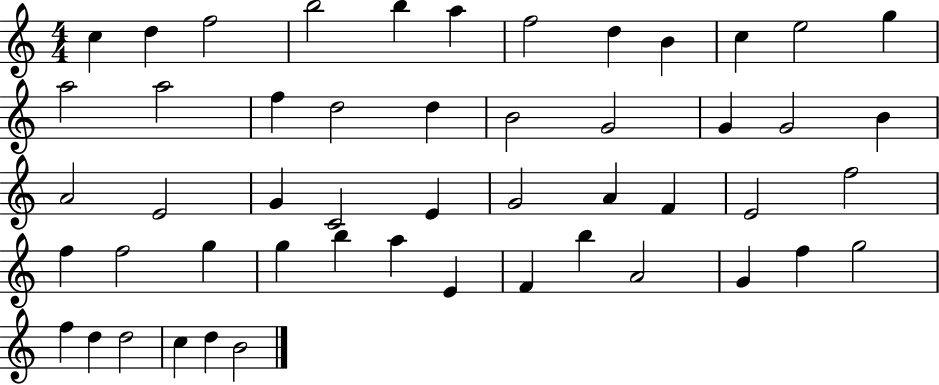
C5/q D5/q F5/h B5/h B5/q A5/q F5/h D5/q B4/q C5/q E5/h G5/q A5/h A5/h F5/q D5/h D5/q B4/h G4/h G4/q G4/h B4/q A4/h E4/h G4/q C4/h E4/q G4/h A4/q F4/q E4/h F5/h F5/q F5/h G5/q G5/q B5/q A5/q E4/q F4/q B5/q A4/h G4/q F5/q G5/h F5/q D5/q D5/h C5/q D5/q B4/h